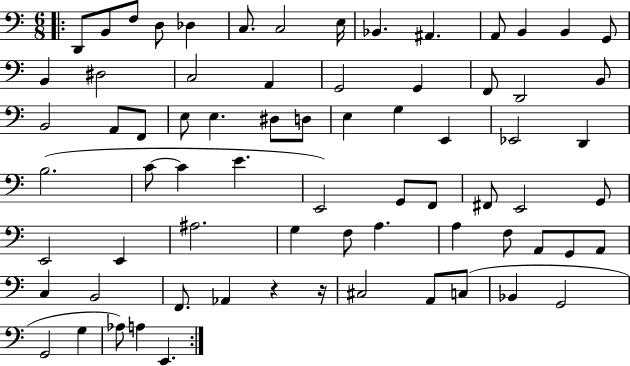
D2/e B2/e F3/e D3/e Db3/q C3/e. C3/h E3/s Bb2/q. A#2/q. A2/e B2/q B2/q G2/e B2/q D#3/h C3/h A2/q G2/h G2/q F2/e D2/h B2/e B2/h A2/e F2/e E3/e E3/q. D#3/e D3/e E3/q G3/q E2/q Eb2/h D2/q B3/h. C4/e C4/q E4/q. E2/h G2/e F2/e F#2/e E2/h G2/e E2/h E2/q A#3/h. G3/q F3/e A3/q. A3/q F3/e A2/e G2/e A2/e C3/q B2/h F2/e. Ab2/q R/q R/s C#3/h A2/e C3/e Bb2/q G2/h G2/h G3/q Ab3/e A3/q E2/q.